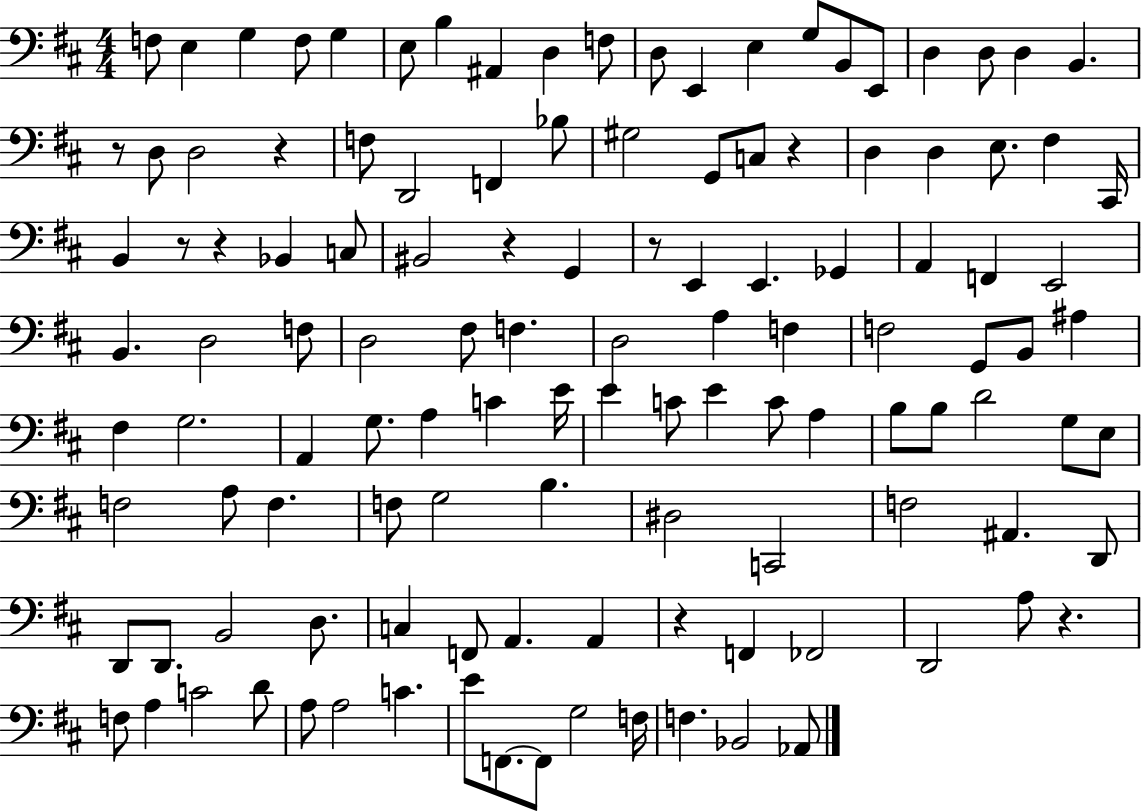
{
  \clef bass
  \numericTimeSignature
  \time 4/4
  \key d \major
  f8 e4 g4 f8 g4 | e8 b4 ais,4 d4 f8 | d8 e,4 e4 g8 b,8 e,8 | d4 d8 d4 b,4. | \break r8 d8 d2 r4 | f8 d,2 f,4 bes8 | gis2 g,8 c8 r4 | d4 d4 e8. fis4 cis,16 | \break b,4 r8 r4 bes,4 c8 | bis,2 r4 g,4 | r8 e,4 e,4. ges,4 | a,4 f,4 e,2 | \break b,4. d2 f8 | d2 fis8 f4. | d2 a4 f4 | f2 g,8 b,8 ais4 | \break fis4 g2. | a,4 g8. a4 c'4 e'16 | e'4 c'8 e'4 c'8 a4 | b8 b8 d'2 g8 e8 | \break f2 a8 f4. | f8 g2 b4. | dis2 c,2 | f2 ais,4. d,8 | \break d,8 d,8. b,2 d8. | c4 f,8 a,4. a,4 | r4 f,4 fes,2 | d,2 a8 r4. | \break f8 a4 c'2 d'8 | a8 a2 c'4. | e'8 f,8.~ f,8 g2 f16 | f4. bes,2 aes,8 | \break \bar "|."
}